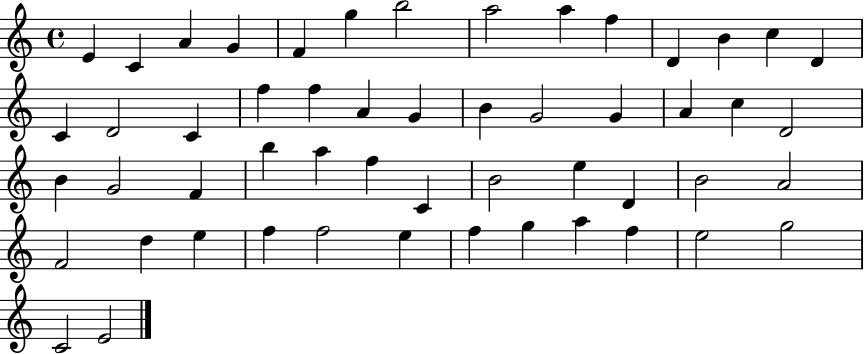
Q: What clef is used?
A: treble